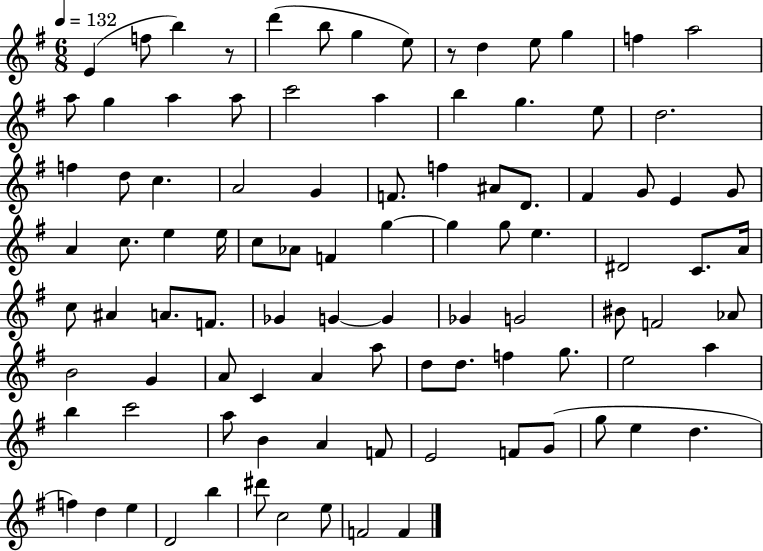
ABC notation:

X:1
T:
M:6/8
L:1/8
Q:1/4=132
K:G
(E2 =f b2) z | (d'2 b g2 e) | z d2 e g2 | =f2 a4 |
a g2 a2 a | c'4 a2 | b2 g3 e | d6 |
=f2 d c3 | A4 G2 | =F3/2 =f2 ^A D3/2 | F2 G E2 G |
A2 c3/2 e2 e/2 | c _A =F2 g2- | g2 g e3 | ^D4 C3/2 A/2 |
c ^A2 =A3/2 =F3/2 | _G2 =G2- =G2 | _G2 =G4 | ^B =F4 _A |
B4 G2 | A C2 A2 a | d d3/2 =f2 g3/2 | e4 a2 |
b2 c'4 | a B2 A2 =F | E4 =F (G | g e2 d3 |
=f2) d2 e2 | D4 b2 | ^d' c4 e | =F4 =F2 |]